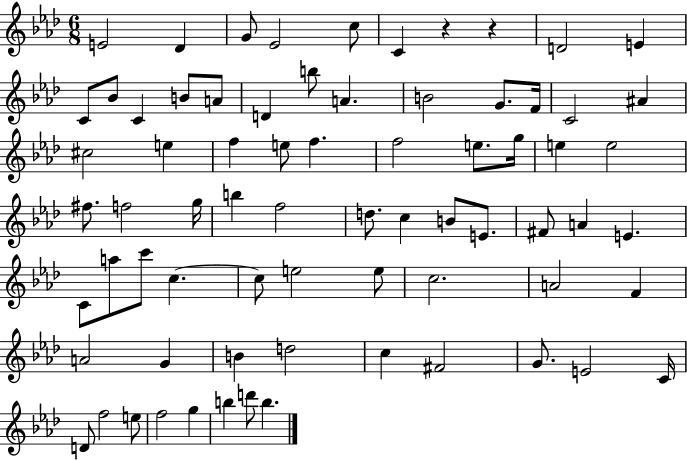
{
  \clef treble
  \numericTimeSignature
  \time 6/8
  \key aes \major
  e'2 des'4 | g'8 ees'2 c''8 | c'4 r4 r4 | d'2 e'4 | \break c'8 bes'8 c'4 b'8 a'8 | d'4 b''8 a'4. | b'2 g'8. f'16 | c'2 ais'4 | \break cis''2 e''4 | f''4 e''8 f''4. | f''2 e''8. g''16 | e''4 e''2 | \break fis''8. f''2 g''16 | b''4 f''2 | d''8. c''4 b'8 e'8. | fis'8 a'4 e'4. | \break c'8 a''8 c'''8 c''4.~ | c''8 e''2 e''8 | c''2. | a'2 f'4 | \break a'2 g'4 | b'4 d''2 | c''4 fis'2 | g'8. e'2 c'16 | \break d'8 f''2 e''8 | f''2 g''4 | b''4 d'''8 b''4. | \bar "|."
}